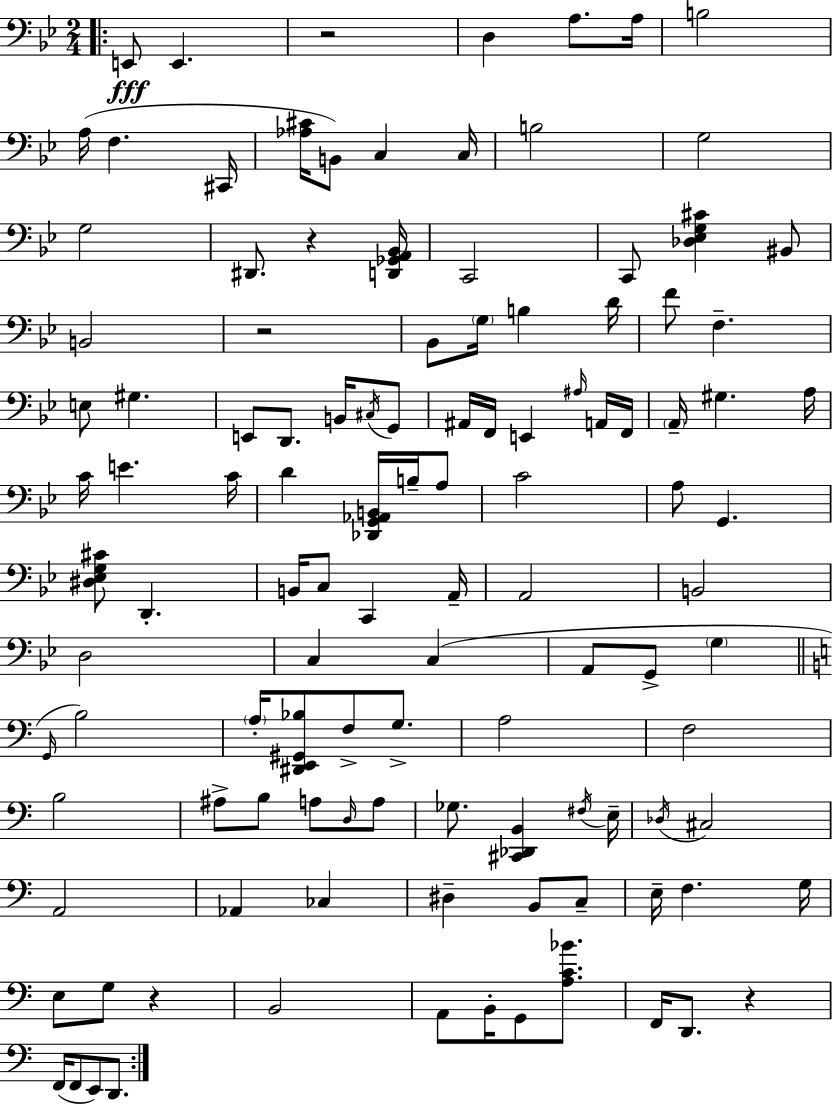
E2/e E2/q. R/h D3/q A3/e. A3/s B3/h A3/s F3/q. C#2/s [Ab3,C#4]/s B2/e C3/q C3/s B3/h G3/h G3/h D#2/e. R/q [D2,Gb2,A2,Bb2]/s C2/h C2/e [Db3,Eb3,G3,C#4]/q B#2/e B2/h R/h Bb2/e G3/s B3/q D4/s F4/e F3/q. E3/e G#3/q. E2/e D2/e. B2/s {C#3/s} G2/e A#2/s F2/s E2/q {A#3/s} A2/s F2/s A2/s G#3/q. A3/s C4/s E4/q. C4/s D4/q [Db2,G2,Ab2,B2]/s B3/s A3/e C4/h A3/e G2/q. [D#3,Eb3,G3,C#4]/e D2/q. B2/s C3/e C2/q A2/s A2/h B2/h D3/h C3/q C3/q A2/e G2/e G3/q {G2/s} B3/h A3/s [D#2,E2,G#2,Bb3]/e F3/e G3/e. A3/h F3/h B3/h A#3/e B3/e A3/e {D3/s} A3/e Gb3/e. [C#2,Db2,B2]/q {F#3/s} E3/s {Db3/s} C#3/h A2/h Ab2/q Cb3/q D#3/q B2/e C3/e E3/s F3/q. G3/s E3/e G3/e R/q B2/h A2/e B2/s G2/e [A3,C4,Bb4]/e. F2/s D2/e. R/q F2/s F2/e E2/e D2/e.